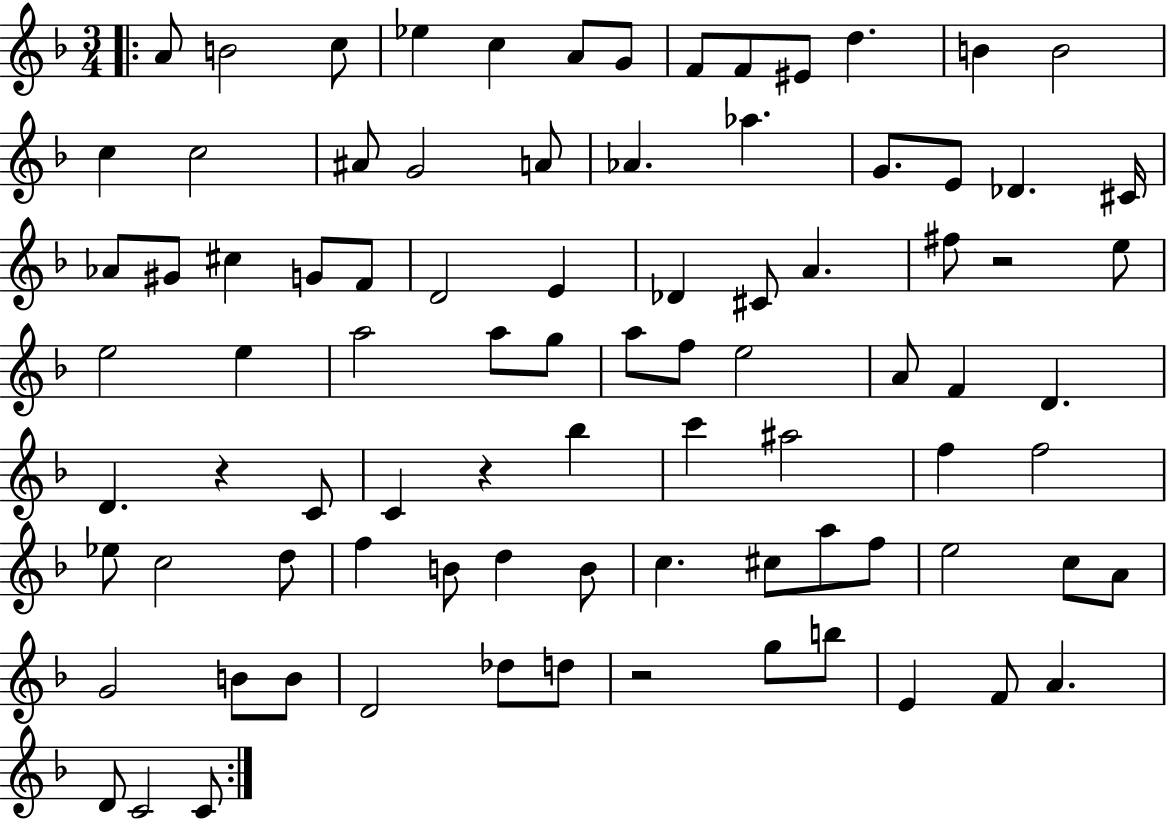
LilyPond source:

{
  \clef treble
  \numericTimeSignature
  \time 3/4
  \key f \major
  \repeat volta 2 { \bar ".|:" a'8 b'2 c''8 | ees''4 c''4 a'8 g'8 | f'8 f'8 eis'8 d''4. | b'4 b'2 | \break c''4 c''2 | ais'8 g'2 a'8 | aes'4. aes''4. | g'8. e'8 des'4. cis'16 | \break aes'8 gis'8 cis''4 g'8 f'8 | d'2 e'4 | des'4 cis'8 a'4. | fis''8 r2 e''8 | \break e''2 e''4 | a''2 a''8 g''8 | a''8 f''8 e''2 | a'8 f'4 d'4. | \break d'4. r4 c'8 | c'4 r4 bes''4 | c'''4 ais''2 | f''4 f''2 | \break ees''8 c''2 d''8 | f''4 b'8 d''4 b'8 | c''4. cis''8 a''8 f''8 | e''2 c''8 a'8 | \break g'2 b'8 b'8 | d'2 des''8 d''8 | r2 g''8 b''8 | e'4 f'8 a'4. | \break d'8 c'2 c'8 | }
}